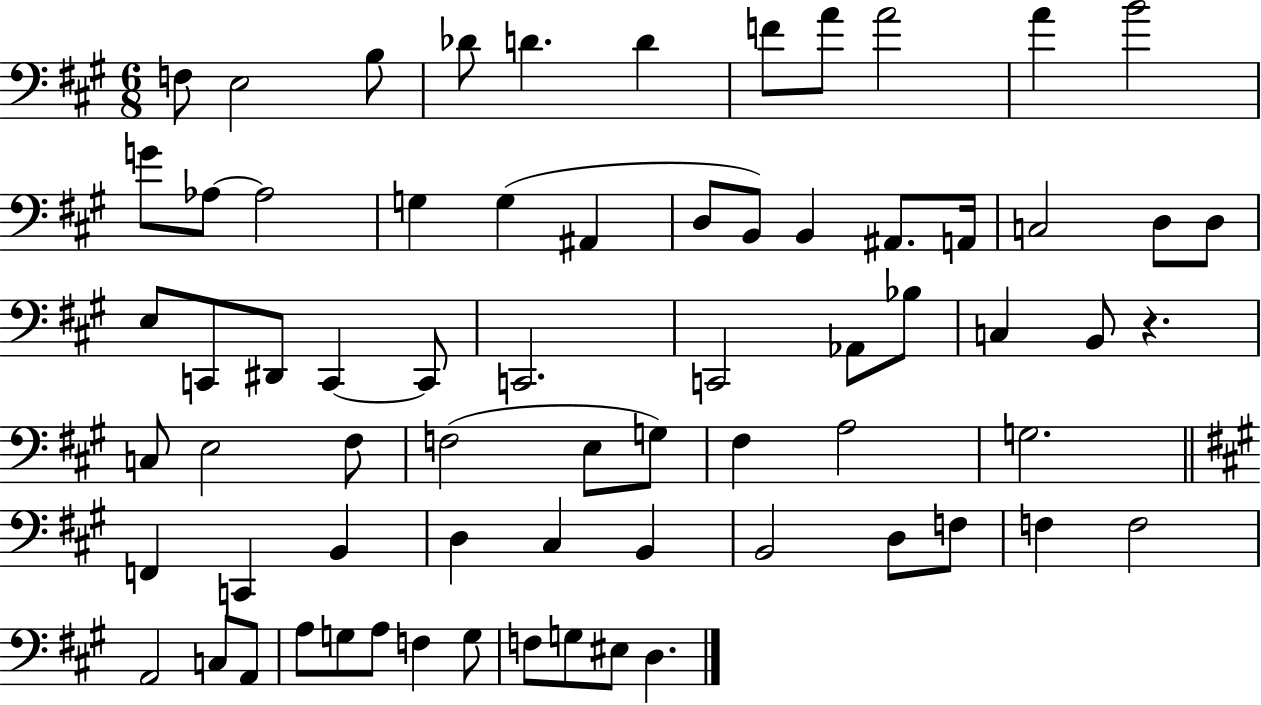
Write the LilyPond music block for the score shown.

{
  \clef bass
  \numericTimeSignature
  \time 6/8
  \key a \major
  f8 e2 b8 | des'8 d'4. d'4 | f'8 a'8 a'2 | a'4 b'2 | \break g'8 aes8~ aes2 | g4 g4( ais,4 | d8 b,8) b,4 ais,8. a,16 | c2 d8 d8 | \break e8 c,8 dis,8 c,4~ c,8 | c,2. | c,2 aes,8 bes8 | c4 b,8 r4. | \break c8 e2 fis8 | f2( e8 g8) | fis4 a2 | g2. | \break \bar "||" \break \key a \major f,4 c,4 b,4 | d4 cis4 b,4 | b,2 d8 f8 | f4 f2 | \break a,2 c8 a,8 | a8 g8 a8 f4 g8 | f8 g8 eis8 d4. | \bar "|."
}